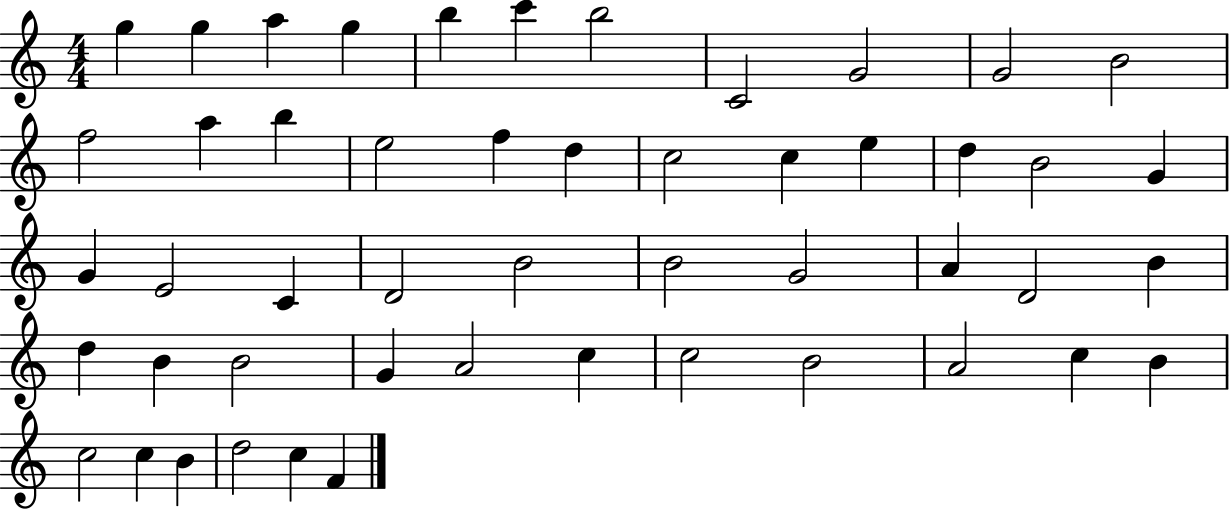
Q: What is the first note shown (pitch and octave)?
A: G5